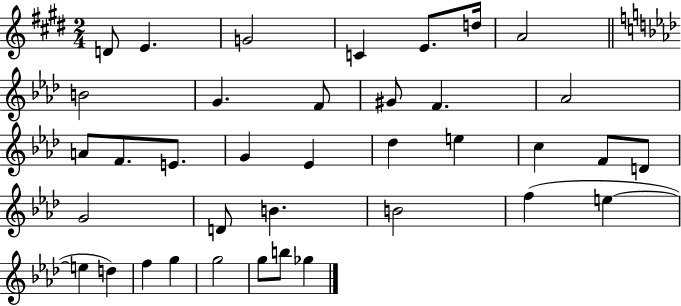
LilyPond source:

{
  \clef treble
  \numericTimeSignature
  \time 2/4
  \key e \major
  d'8 e'4. | g'2 | c'4 e'8. d''16 | a'2 | \break \bar "||" \break \key aes \major b'2 | g'4. f'8 | gis'8 f'4. | aes'2 | \break a'8 f'8. e'8. | g'4 ees'4 | des''4 e''4 | c''4 f'8 d'8 | \break g'2 | d'8 b'4. | b'2 | f''4( e''4~ | \break e''4 d''4) | f''4 g''4 | g''2 | g''8 b''8 ges''4 | \break \bar "|."
}